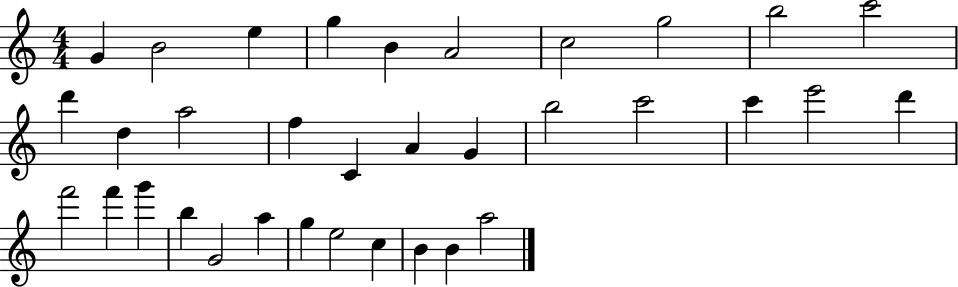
X:1
T:
M:4/4
L:1/8
K:C
G2 B4 e2 | g2 B2 A4 | c4 g4 | b4 c'4 |
d'2 d2 a4 | f2 C2 A2 G2 | b4 c'4 | c'2 e'4 d'2 |
f'4 f'2 g'2 | b2 G4 a2 | g2 e4 c2 | B2 B2 a4 |]